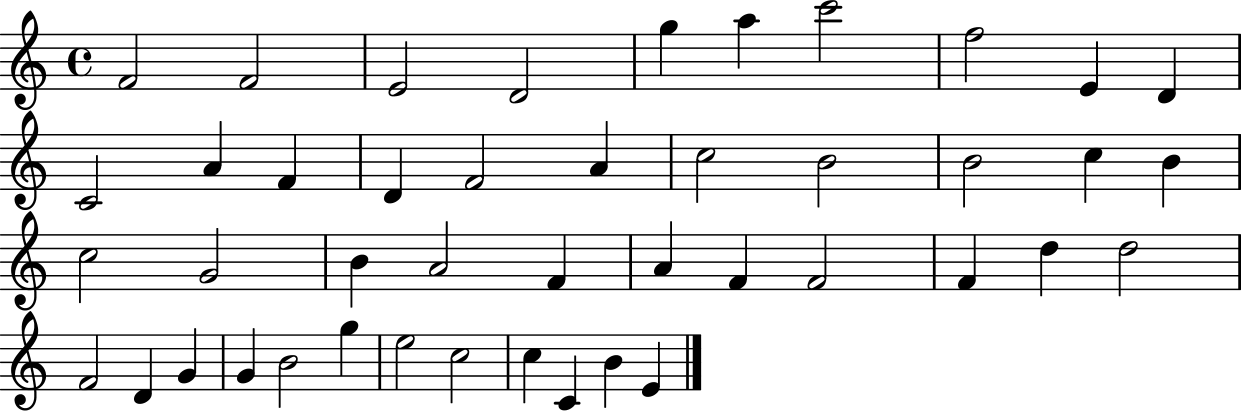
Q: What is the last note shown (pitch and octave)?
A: E4